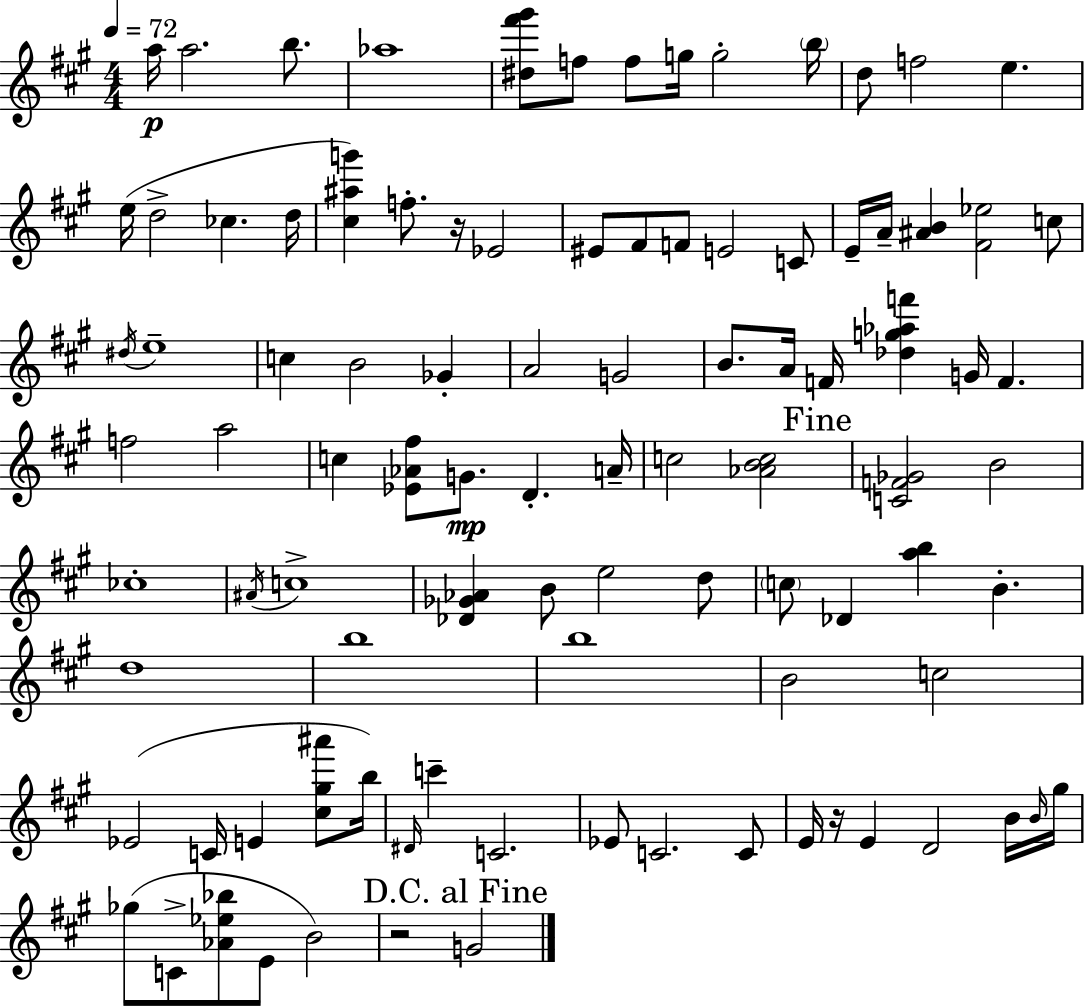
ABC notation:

X:1
T:
M:4/4
L:1/8
Q:1/4=72
K:A
!p!a/2 a6 b3/2 | _a8 | [^df'g'] =f =f =g/2 .=g4 b/2 | d =f4 e3 |
(e/2 !accent!d4 _c3 d/2 | [c^a=g']2) .=f3/2 z/2 _E4 | ^E F =F =E4 =C | !tenuto!E/2 !tenuto!A/2 [^AB]2 [F_e]4 =c |
{/^d/2} !tenuto!e8 | =c2 B4 ._G2 | A4 =G4 | B3/2 A/2 =F/2 [_d=g_a=f']2 =G/2 =F3 |
=f4 a4 | =c2 [_E_Af] !mp!=G3/2 .D3 !tenuto!=A/2 | =c4 [_AB=c]4 "^Fine"| [=C=F_G]4 B4 |
._c8 | {/^A/2} !accent!=c8 | [_D_G_A]2 B e4 =d | =c _D2 [ab]2 .B3 |
d8 | b8 | b8 | B4 =c4 |
(_E4 =C/2 =E2 [^cg^a'] b/2) | {^D/2} !tenuto!=c'2 =C6 | _E =C6 =C | E/2 z/2 E2 D4 B/2 {B/2} g/2 |
(_g !accent!=C [_A_e_b] =E =B4) | z4 =G4 "^D.C. al Fine"|]